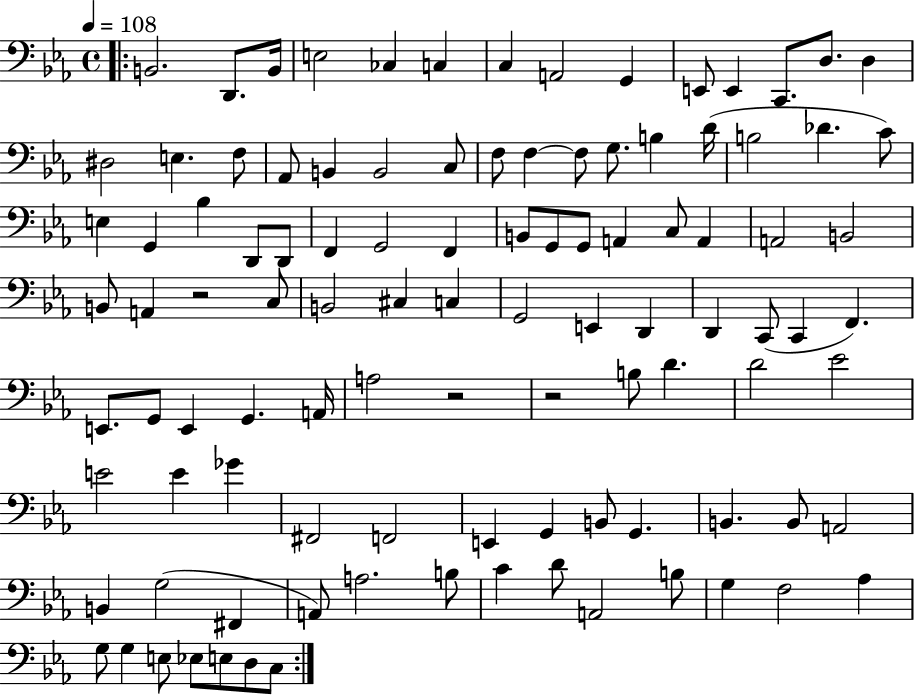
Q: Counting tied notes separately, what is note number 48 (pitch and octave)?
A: A2